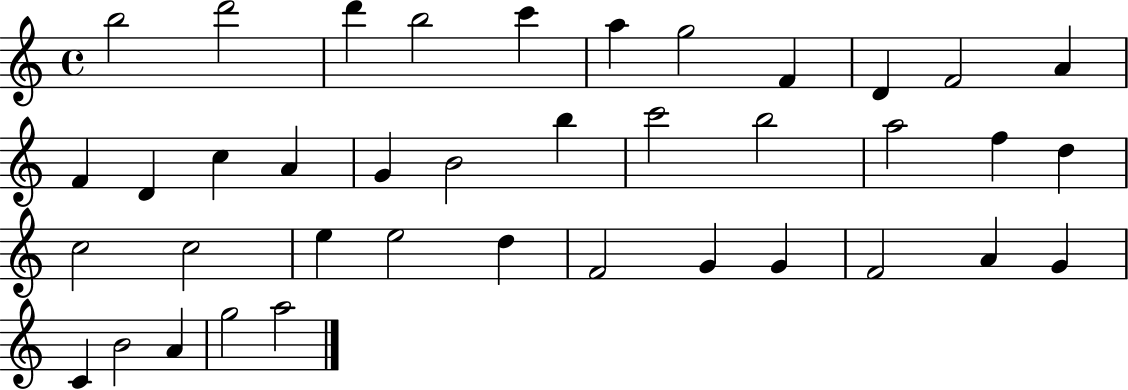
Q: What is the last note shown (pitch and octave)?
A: A5